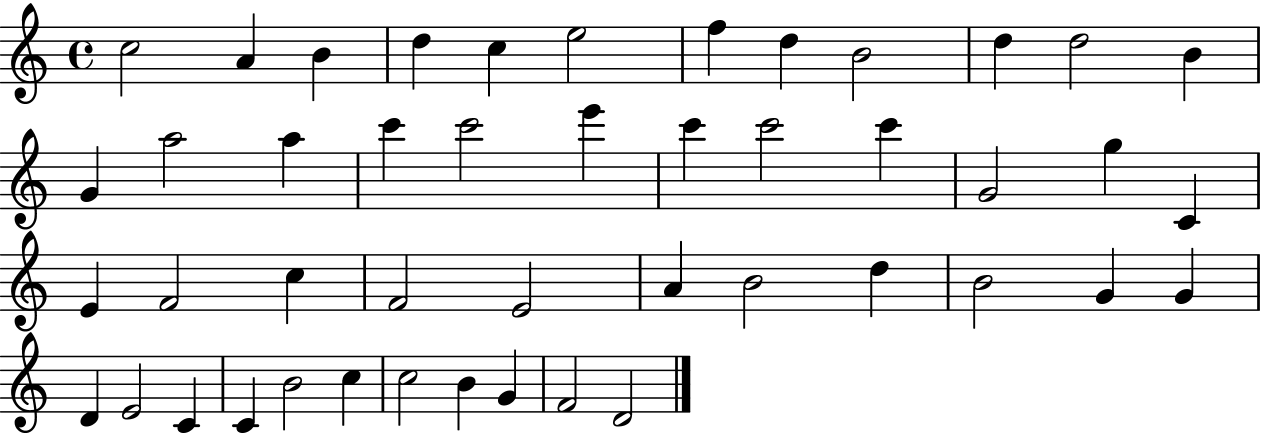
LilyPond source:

{
  \clef treble
  \time 4/4
  \defaultTimeSignature
  \key c \major
  c''2 a'4 b'4 | d''4 c''4 e''2 | f''4 d''4 b'2 | d''4 d''2 b'4 | \break g'4 a''2 a''4 | c'''4 c'''2 e'''4 | c'''4 c'''2 c'''4 | g'2 g''4 c'4 | \break e'4 f'2 c''4 | f'2 e'2 | a'4 b'2 d''4 | b'2 g'4 g'4 | \break d'4 e'2 c'4 | c'4 b'2 c''4 | c''2 b'4 g'4 | f'2 d'2 | \break \bar "|."
}